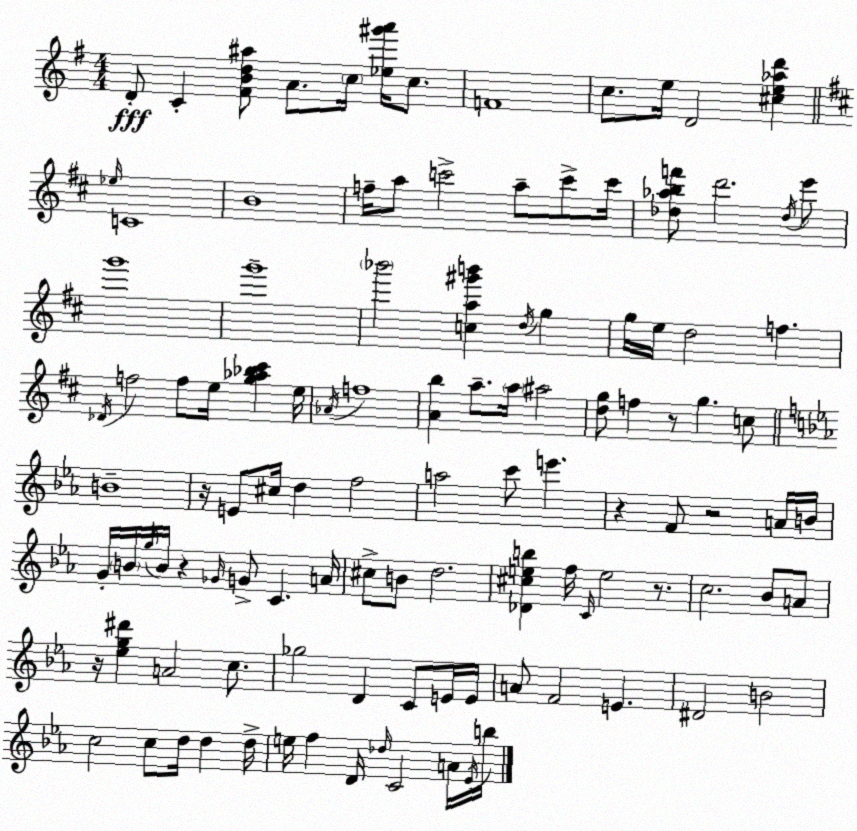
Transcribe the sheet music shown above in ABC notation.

X:1
T:
M:4/4
L:1/8
K:G
!fff!.D .C2 [FBd^a] =A3/2 c/2 [_e^g'=a']/2 c3/2 | =F8 | c3/2 e/2 D4 [^ce_ad']2 ||
K:D
{_e/2} =C8 | B8 | !tenuto!=f/2 a !accent!=c'4 !tenuto!a !accent!=c' =c'/2 | [_d_ab=f'] =d'6 {/_d/2} e' |
g'8 | !tenuto!g'8 | _b'4 [=ca^g'=b']2 {/d/2} =g2 | g/2 e/2 d4 =f3 |
{/_D/2} =f4 =f e/2 [g_a_bc']2 e/2 | {/_A/2} =f8 | [Ab]2 !tenuto!a3/2 a/2 ^a4 | [dg] =f2 z g3 =c ||
K:Eb
!tenuto!=B8 | z/2 =E ^c/2 d2 f4 | =a4 c' =e'3 | z2 F z4 =A/2 =B/2 |
.G/2 =B/2 {/g/2} =B/2 z2 {_G/2} !accent!=G C3 =A/2 | !accent!^c =B d6 | [_D^c=e=b]2 f/2 {=C/2} =e4 z3/2 | c6 B =A |
z/2 [eg^d']2 =A4 c3/2 | _g4 D2 C =E/2 =E/2 | =A F4 =E3 | ^D4 =B4 |
c4 c d/2 d2 !accent!d/2 | =e/2 f2 D/2 {_d/2} C4 =A/2 {/_E/2} =b/2 |]